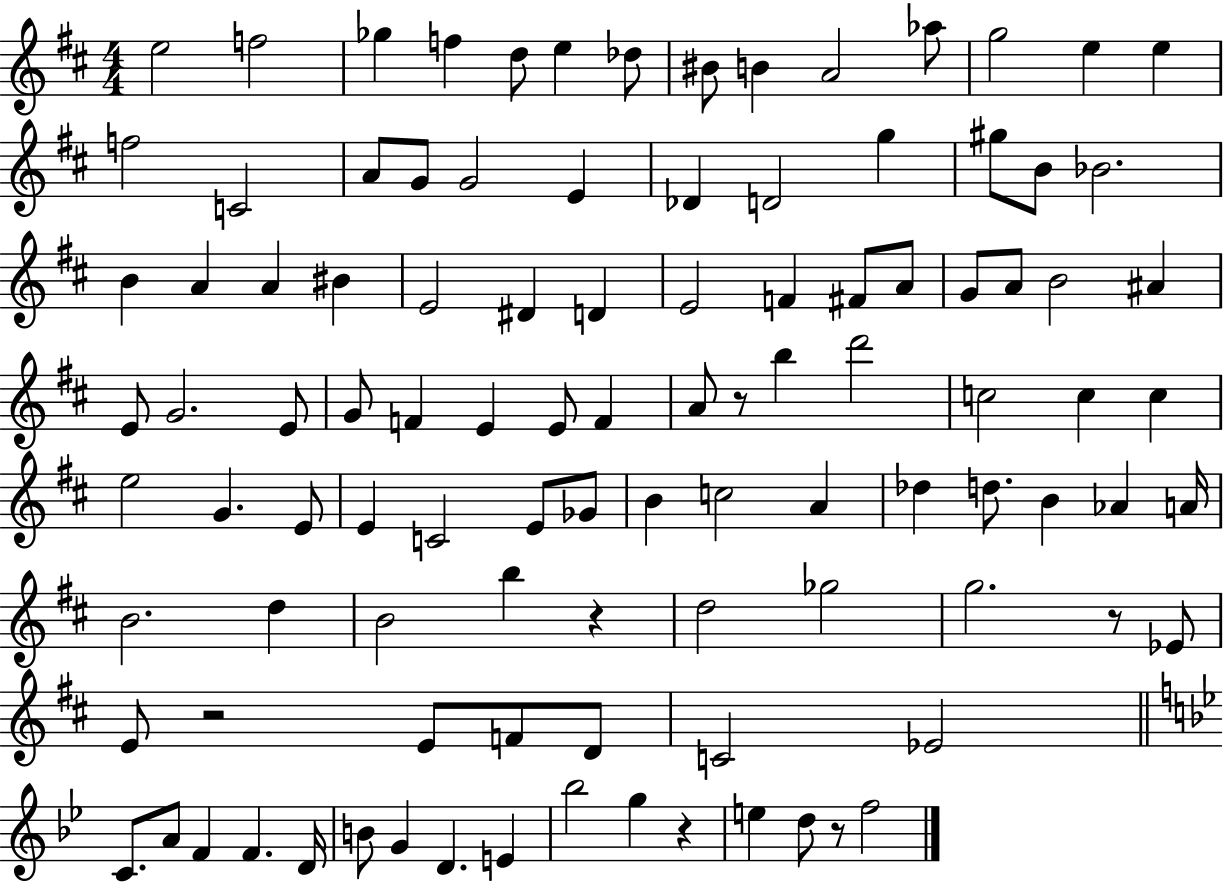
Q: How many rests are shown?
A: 6